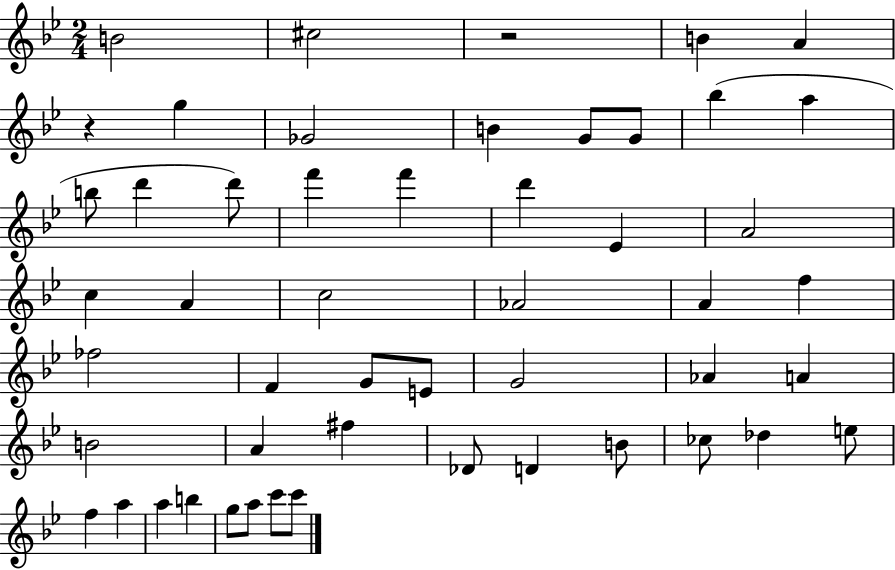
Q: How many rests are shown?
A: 2